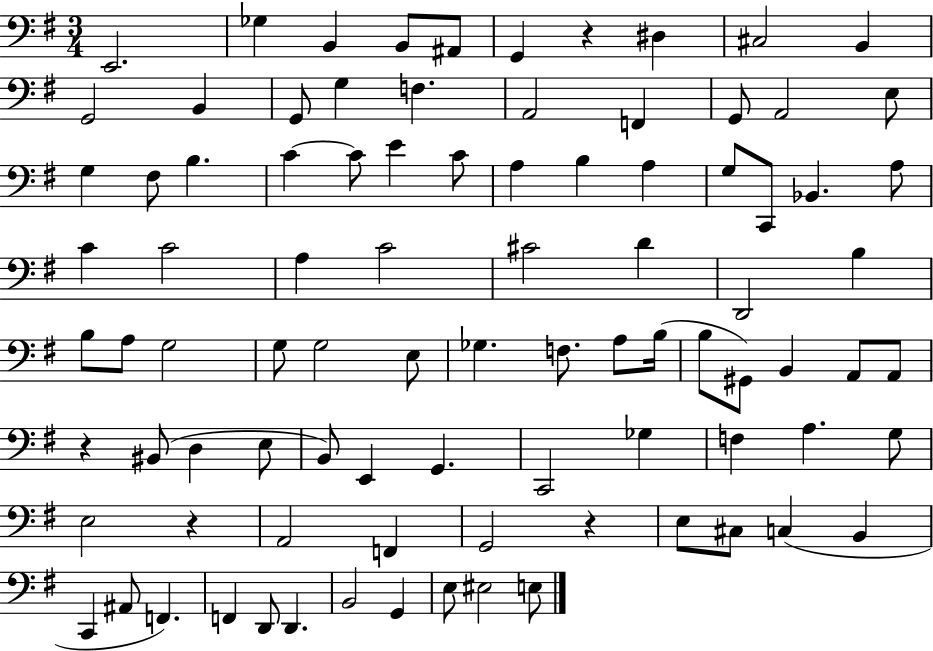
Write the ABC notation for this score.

X:1
T:
M:3/4
L:1/8
K:G clef=bass
E,,6 | _G,2 B,,2 B,, ^A,, | G,,2 z2 ^D,2 | ^C,4 B,,2 |
G,,4 B,,2 | G,, G,2 =F,3 | A,,4 =F,,2 | G,, A,,4 E, |
G,2 F, B,3 | C2- C E2 C | A,2 B,2 A,2 | G, C,, _B,,3 A, |
C2 C4 | A,2 C4 | ^C4 D2 | D,,4 B,2 |
B, A, G,4 | G, G,4 E, | _G,3 =F,3/2 A, (B,/2 | B, ^G,,) B,,2 A,, A,, |
z2 (^B,, D,2 E, | B,,) E,,2 G,,3 | C,,4 _G,2 | =F,2 A,3 G, |
E,4 z2 | A,,4 =F,,2 | G,,4 z2 | E, ^C, (=C,2 B,,2 |
C,,2 ^A,, =F,,3) | =F,,2 D,, D,,3 | B,,4 G,,2 | E, ^E,4 =E, |]